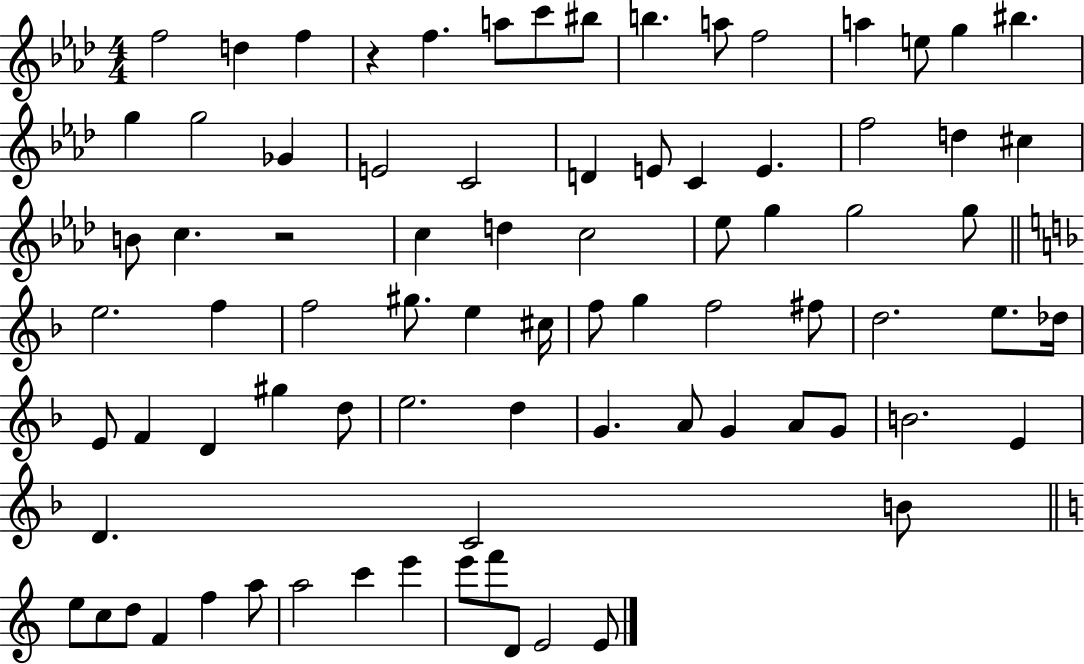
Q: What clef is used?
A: treble